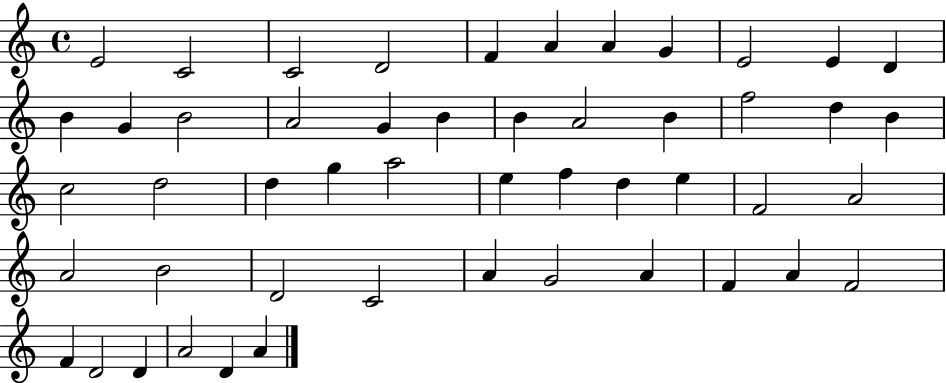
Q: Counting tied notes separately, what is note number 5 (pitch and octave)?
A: F4